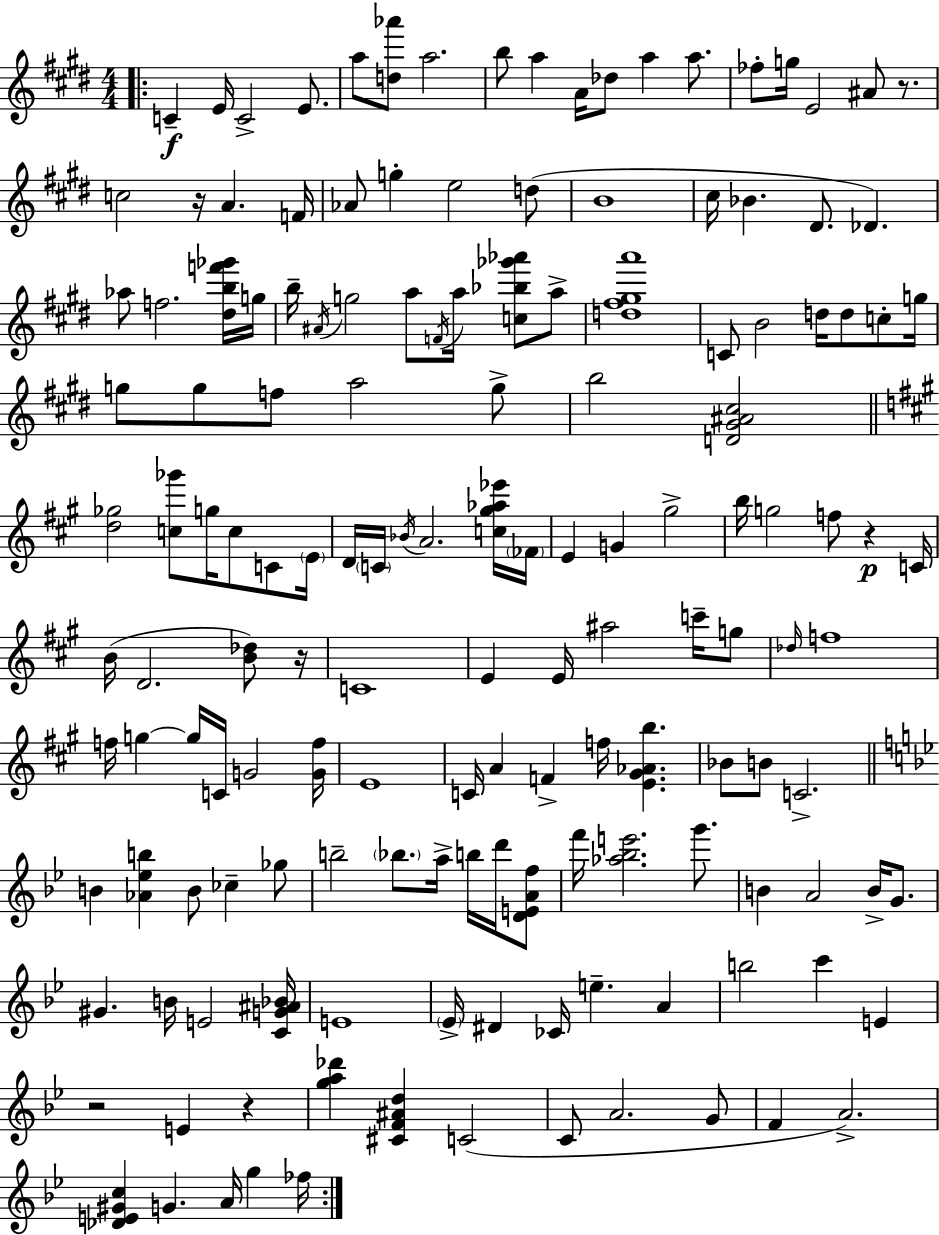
{
  \clef treble
  \numericTimeSignature
  \time 4/4
  \key e \major
  \repeat volta 2 { \bar ".|:" c'4--\f e'16 c'2-> e'8. | a''8 <d'' aes'''>8 a''2. | b''8 a''4 a'16 des''8 a''4 a''8. | fes''8-. g''16 e'2 ais'8 r8. | \break c''2 r16 a'4. f'16 | aes'8 g''4-. e''2 d''8( | b'1 | cis''16 bes'4. dis'8. des'4.) | \break aes''8 f''2. <dis'' b'' f''' ges'''>16 g''16 | b''16-- \acciaccatura { ais'16 } g''2 a''8 \acciaccatura { f'16 } a''16 <c'' bes'' ges''' aes'''>8 a''8-> | <d'' fis'' gis'' a'''>1 | c'8 b'2 d''16 d''8 c''8-. g''16 | \break g''8 g''8 f''8 a''2 g''8-> | b''2 <d' gis' ais' cis''>2 | \bar "||" \break \key a \major <d'' ges''>2 <c'' ges'''>8 g''16 c''8 c'8 \parenthesize e'16 | d'16 \parenthesize c'16 \acciaccatura { bes'16 } a'2. <c'' gis'' aes'' ees'''>16 \parenthesize fes'16 | e'4 g'4 gis''2-> | b''16 g''2 f''8 r4\p c'16 | \break b'16( d'2. <b' des''>8) r16 | c'1 | e'4 e'16 ais''2 c'''16-- g''8 | \grace { des''16 } f''1 | \break f''16 g''4~ g''16 c'16 g'2 <g' f''>16 | e'1 | c'16 a'4 f'4-> f''16 <e' gis' aes' b''>4. | bes'8 b'8 c'2.-> | \break \bar "||" \break \key g \minor b'4 <aes' ees'' b''>4 b'8 ces''4-- ges''8 | b''2-- \parenthesize bes''8. a''16-> b''16 d'''16 <d' e' a' f''>8 | f'''16 <aes'' bes'' e'''>2. g'''8. | b'4 a'2 b'16-> g'8. | \break gis'4. b'16 e'2 <c' g' ais' bes'>16 | e'1 | \parenthesize ees'16-> dis'4 ces'16 e''4.-- a'4 | b''2 c'''4 e'4 | \break r2 e'4 r4 | <g'' a'' des'''>4 <cis' f' ais' d''>4 c'2( | c'8 a'2. g'8 | f'4 a'2.->) | \break <des' e' gis' c''>4 g'4. a'16 g''4 fes''16 | }
}